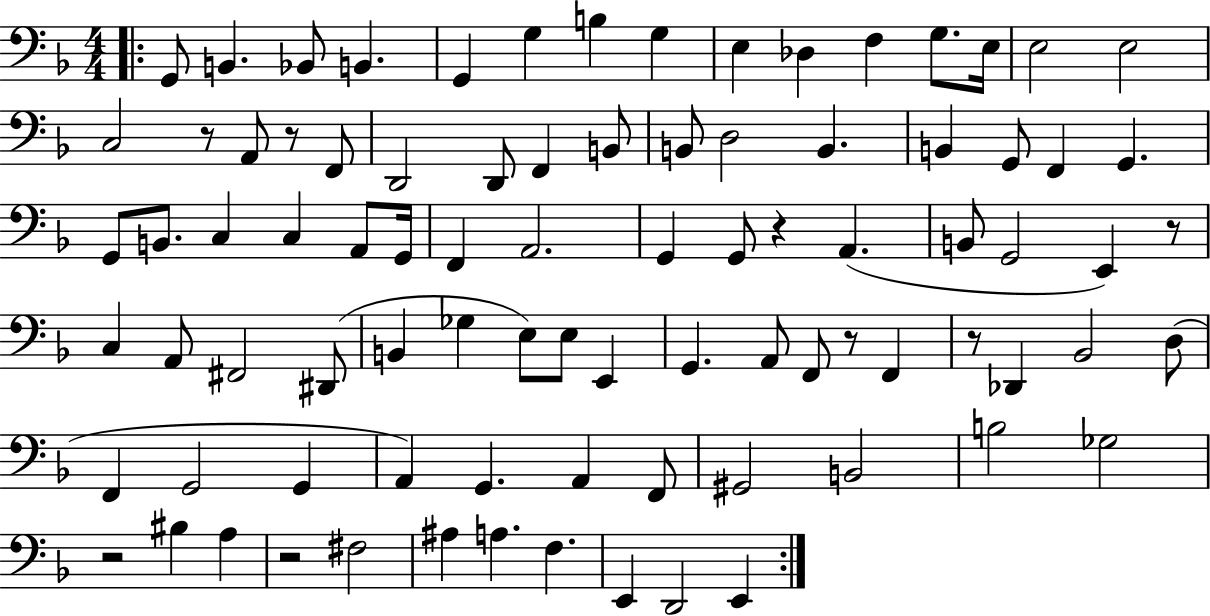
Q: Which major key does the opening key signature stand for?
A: F major